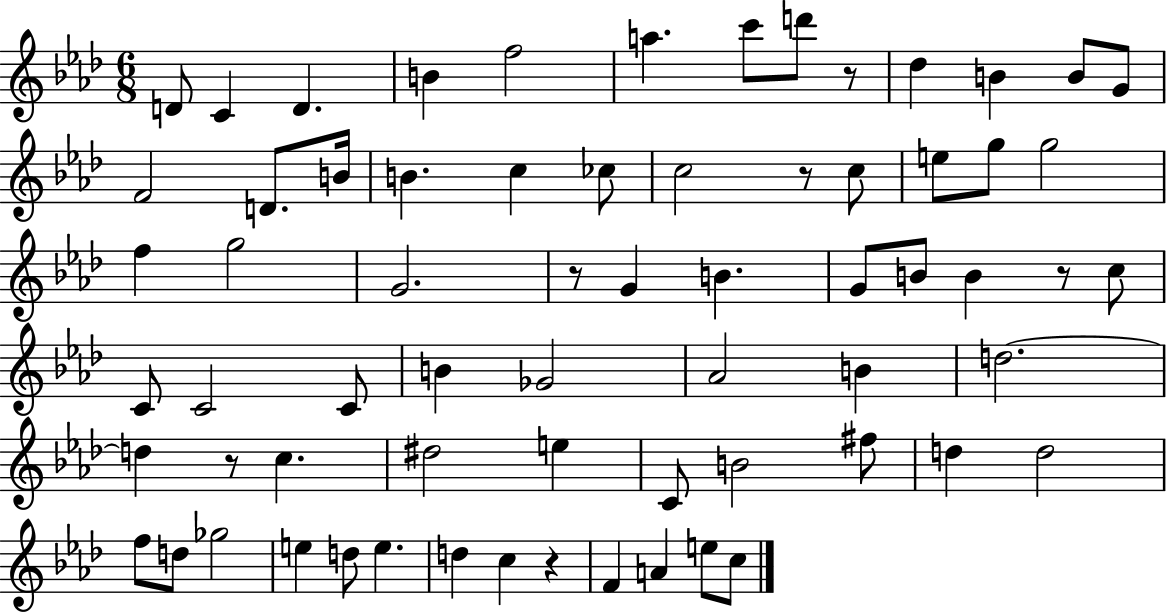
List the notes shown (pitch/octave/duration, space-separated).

D4/e C4/q D4/q. B4/q F5/h A5/q. C6/e D6/e R/e Db5/q B4/q B4/e G4/e F4/h D4/e. B4/s B4/q. C5/q Cb5/e C5/h R/e C5/e E5/e G5/e G5/h F5/q G5/h G4/h. R/e G4/q B4/q. G4/e B4/e B4/q R/e C5/e C4/e C4/h C4/e B4/q Gb4/h Ab4/h B4/q D5/h. D5/q R/e C5/q. D#5/h E5/q C4/e B4/h F#5/e D5/q D5/h F5/e D5/e Gb5/h E5/q D5/e E5/q. D5/q C5/q R/q F4/q A4/q E5/e C5/e